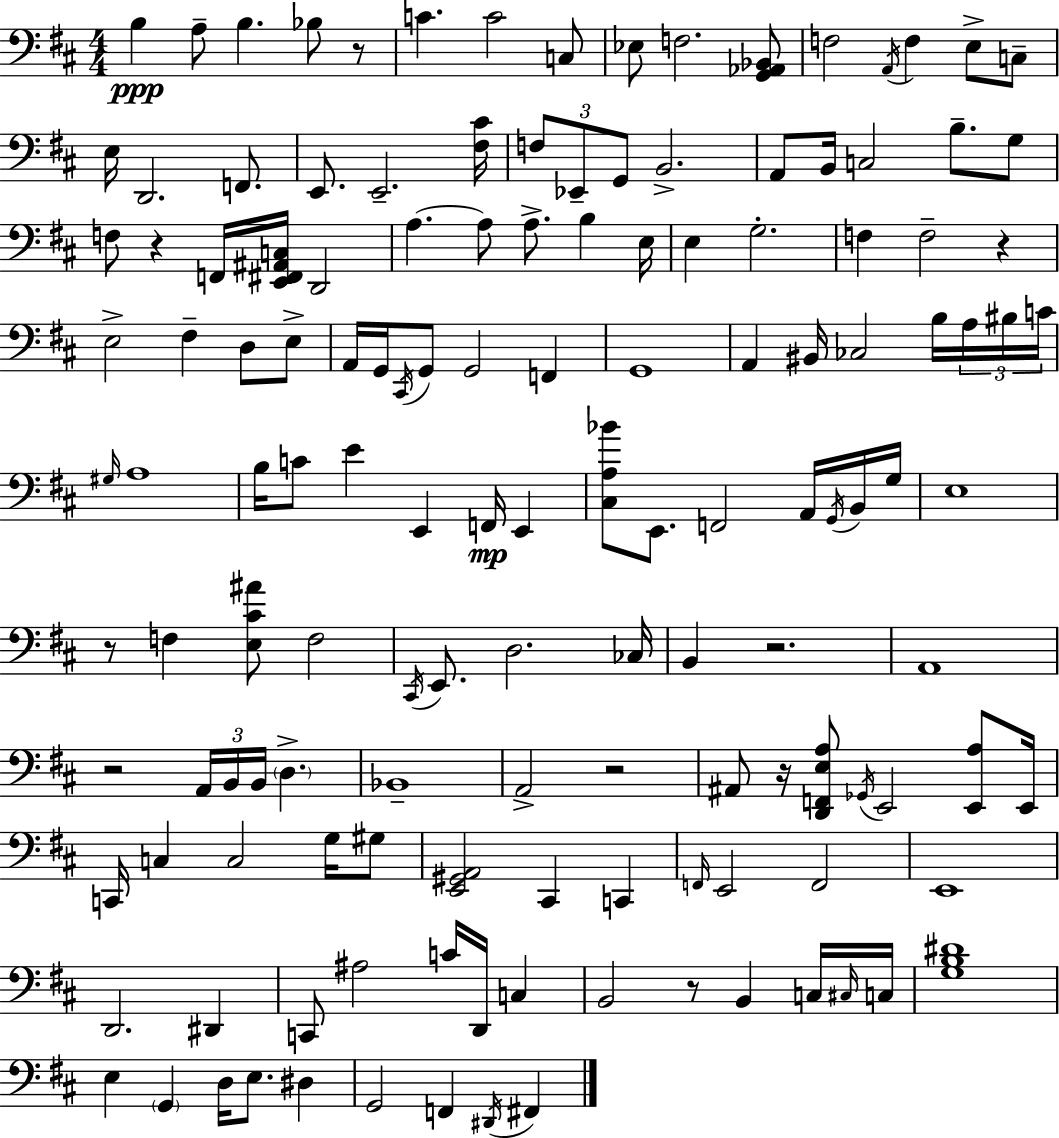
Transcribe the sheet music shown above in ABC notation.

X:1
T:
M:4/4
L:1/8
K:D clef=bass
!ppp!B,2 !tenuto!A, B,3 _B, z | =C3 =C4 =C, | _E, =F,6 [G,,_A,,_B,,] | =F,4 {/A,,/2} =F,2 !accent!E, !tenuto!=C, |
E,/2 D,,6 =F,,3/2 | E,,3/2 !tenuto!E,,6 [F,C]/2 | (3=F, !tenuto!_E,, G,, !accent!B,,6 | A,, B,,/2 =C,4 !tenuto!B,3/2 G, |
=F, z2 =F,,/2 [E,,^F,,^A,,=C,]/2 D,,4 | A,3- A, !accent!A,3/2 B,2 E,/2 | E,2 .G,6 | =F,2 !tenuto!=F,4 z2 |
!accent!E,4 !tenuto!F,2 D, !accent!E, | A,,/2 G,,/2 {/C,,/2} G,, G,,4 =F,,2 | G,,8 | A,,2 ^B,,/2 _C,4 =B,/2 (3A,/2 ^B,/2 =C/2 |
{^G,/2} A,8 | B,/2 =C E2 E,,2 !mp!=F,,/2 E,,2 | [C,A,_B] E,,3/2 =F,,4 A,,/2 {/G,,/2} =B,,/2 G,/2 | E,8 |
z =F,2 [E,C^A] =F,4 | {/C,,/2} E,,3/2 D,6 _C,/2 | B,,2 z6 | A,,8 |
z4 (3A,,/2 B,,/2 B,,/2 !accent!D,3 | !tenuto!_B,,8 | !accent!A,,4 z4 | ^A,, z/2 [D,,=F,,E,=A,] {/_G,,/2} E,,4 [E,,=A,] E,,/2 |
=C,,/2 =C,2 =C,4 G,/2 ^G, | [E,,^G,,A,,]4 C,,2 =C,,2 | {=F,,/2} E,,4 =F,,4 | E,,8 |
D,,6 ^D,,2 | =C,, ^A,4 =C/2 D,,/2 =C,2 | B,,4 z B,,2 =C,/2 {^C,/2} =C,/2 | [G,B,^D]8 |
E,2 G,,2 D,/2 E,3/2 ^D,2 | G,,4 =F,,2 {/^D,,/2} ^F,,2 |]